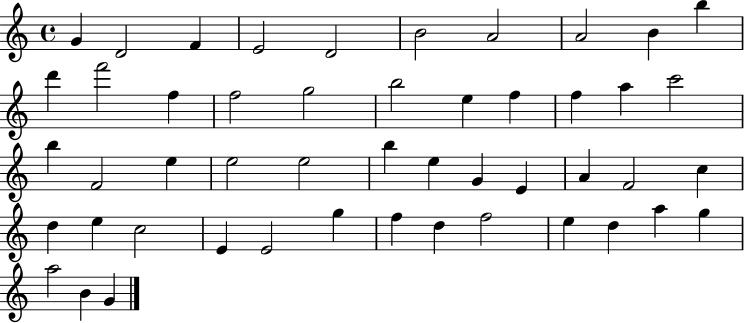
X:1
T:
M:C
L:1/8
K:C
G2 D4 F2 | E4 D4 | B4 A4 | A4 B2 b2 |
d'2 f'4 f2 | f4 g4 | b4 e2 f2 | f2 a2 c'4 |
b2 F4 e2 | e4 e4 | b2 e2 G2 E2 | A2 F4 c2 |
d2 e2 c4 | E2 E4 g2 | f2 d2 f4 | e2 d2 a2 g2 |
a4 B2 G2 |]